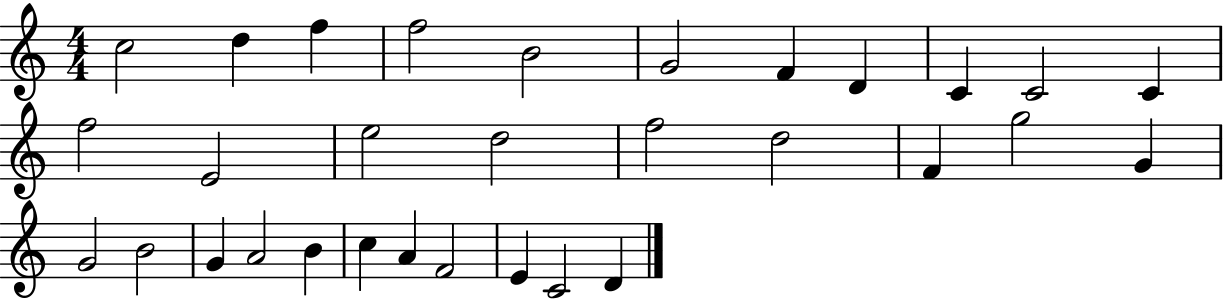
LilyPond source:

{
  \clef treble
  \numericTimeSignature
  \time 4/4
  \key c \major
  c''2 d''4 f''4 | f''2 b'2 | g'2 f'4 d'4 | c'4 c'2 c'4 | \break f''2 e'2 | e''2 d''2 | f''2 d''2 | f'4 g''2 g'4 | \break g'2 b'2 | g'4 a'2 b'4 | c''4 a'4 f'2 | e'4 c'2 d'4 | \break \bar "|."
}